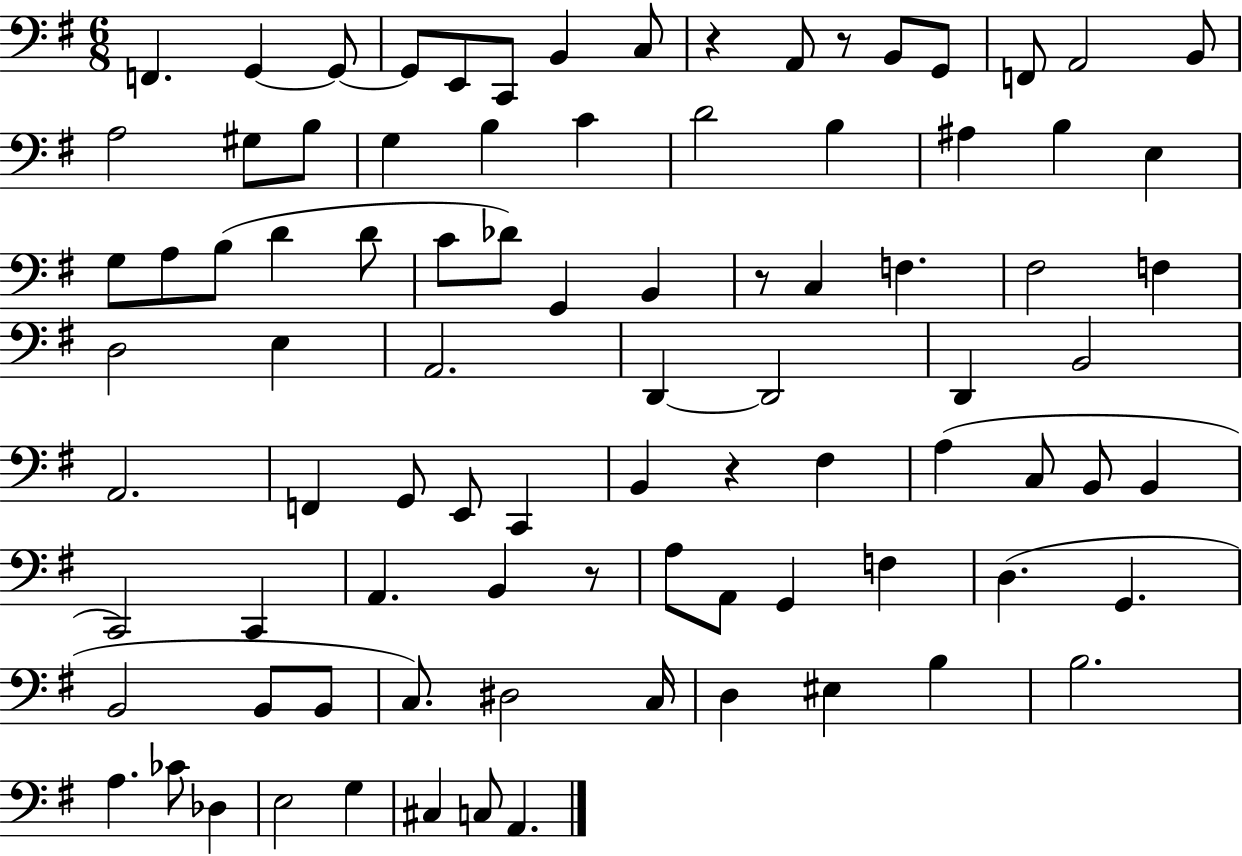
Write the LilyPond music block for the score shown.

{
  \clef bass
  \numericTimeSignature
  \time 6/8
  \key g \major
  f,4. g,4~ g,8~ | g,8 e,8 c,8 b,4 c8 | r4 a,8 r8 b,8 g,8 | f,8 a,2 b,8 | \break a2 gis8 b8 | g4 b4 c'4 | d'2 b4 | ais4 b4 e4 | \break g8 a8 b8( d'4 d'8 | c'8 des'8) g,4 b,4 | r8 c4 f4. | fis2 f4 | \break d2 e4 | a,2. | d,4~ d,2 | d,4 b,2 | \break a,2. | f,4 g,8 e,8 c,4 | b,4 r4 fis4 | a4( c8 b,8 b,4 | \break c,2) c,4 | a,4. b,4 r8 | a8 a,8 g,4 f4 | d4.( g,4. | \break b,2 b,8 b,8 | c8.) dis2 c16 | d4 eis4 b4 | b2. | \break a4. ces'8 des4 | e2 g4 | cis4 c8 a,4. | \bar "|."
}